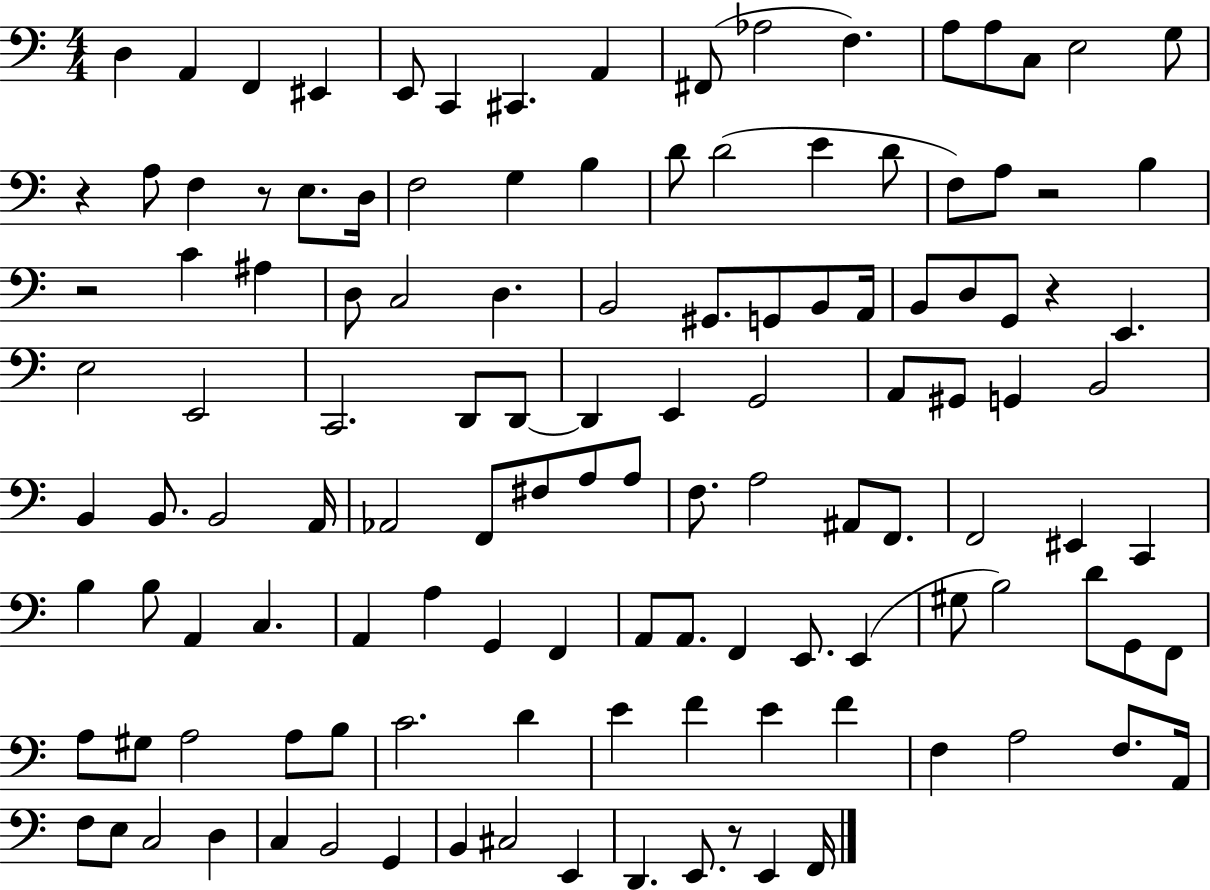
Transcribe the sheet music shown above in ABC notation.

X:1
T:
M:4/4
L:1/8
K:C clef=bass
D,2 A,,2 F,,2 ^E,,2 | E,, C,,2 ^C,,3 A,,2 | (^F,, _A,4 =F,3) | A, A, C, E,4 G, |
z2 A, F,2 z E,3/2 D,/2 | F,4 G,2 B,2 | D (D4 E2 D | F,) A, z4 B,2 |
z4 C2 ^A,2 | D, C,4 D,3 | B,,4 ^G,,3/2 =G,, B,, A,,/2 | B,, D, G,, z2 E,,3 |
E,4 E,,4 | C,,6 D,, D,,- | D,,2 E,,2 G,,4 | A,, ^G,, =G,,2 B,,4 |
B,,2 B,,3/2 B,,4 A,,/2 | _A,,4 F,, ^F, =A, =A, | F,3/2 A,4 ^A,, F,,3/2 | F,,4 ^E,,2 C,,2 |
B,2 B, A,,2 C,3 | A,,2 A,2 G,,2 F,,2 | A,, A,,3/2 F,,2 E,,3/2 (E,,2 | ^G, B,4) D =G,, F,, |
A, ^G, A,4 A, B, | C6 D2 | E2 F2 E2 F2 | F,2 A,4 F,3/2 A,,/2 |
F, E, C,4 D,2 | C,2 B,,4 G,,2 | B,,2 ^C,4 E,,2 | D,,3 E,,3/2 z E,,2 F,,/2 |]